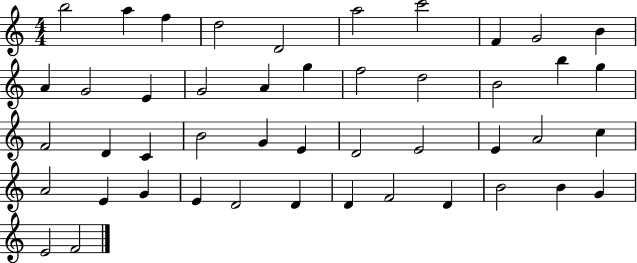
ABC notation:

X:1
T:
M:4/4
L:1/8
K:C
b4 a2 f2 | d4 D4 | a4 c'4 | F2 G4 B2 |
A2 G4 E2 | G4 A2 g2 | f4 d4 | B4 b2 g2 |
F4 D2 C2 | B4 G2 E2 | D4 E4 | E2 A4 c2 |
A4 E2 G2 | E2 D4 D2 | D2 F4 D2 | B4 B2 G2 |
E4 F4 |]